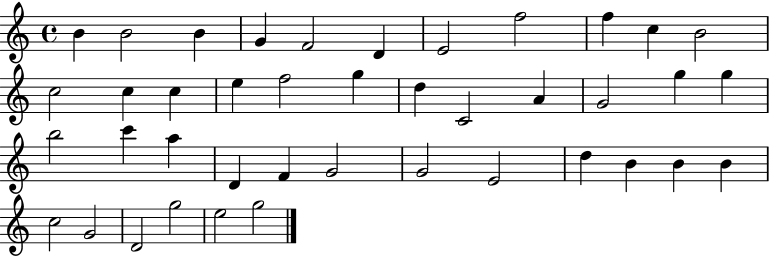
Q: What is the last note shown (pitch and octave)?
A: G5